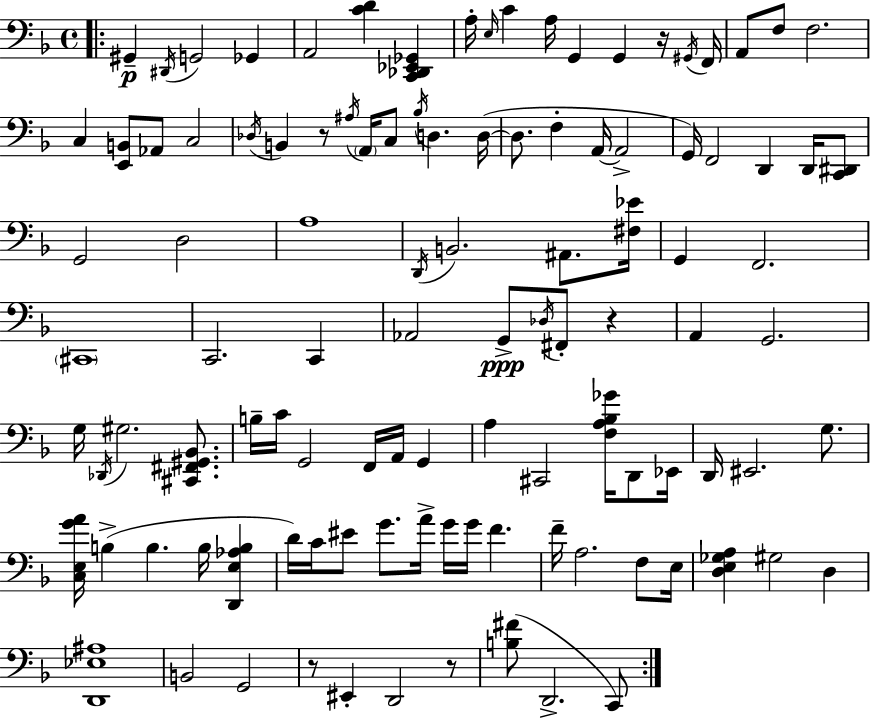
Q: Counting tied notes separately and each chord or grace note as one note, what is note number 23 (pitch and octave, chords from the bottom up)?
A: Db3